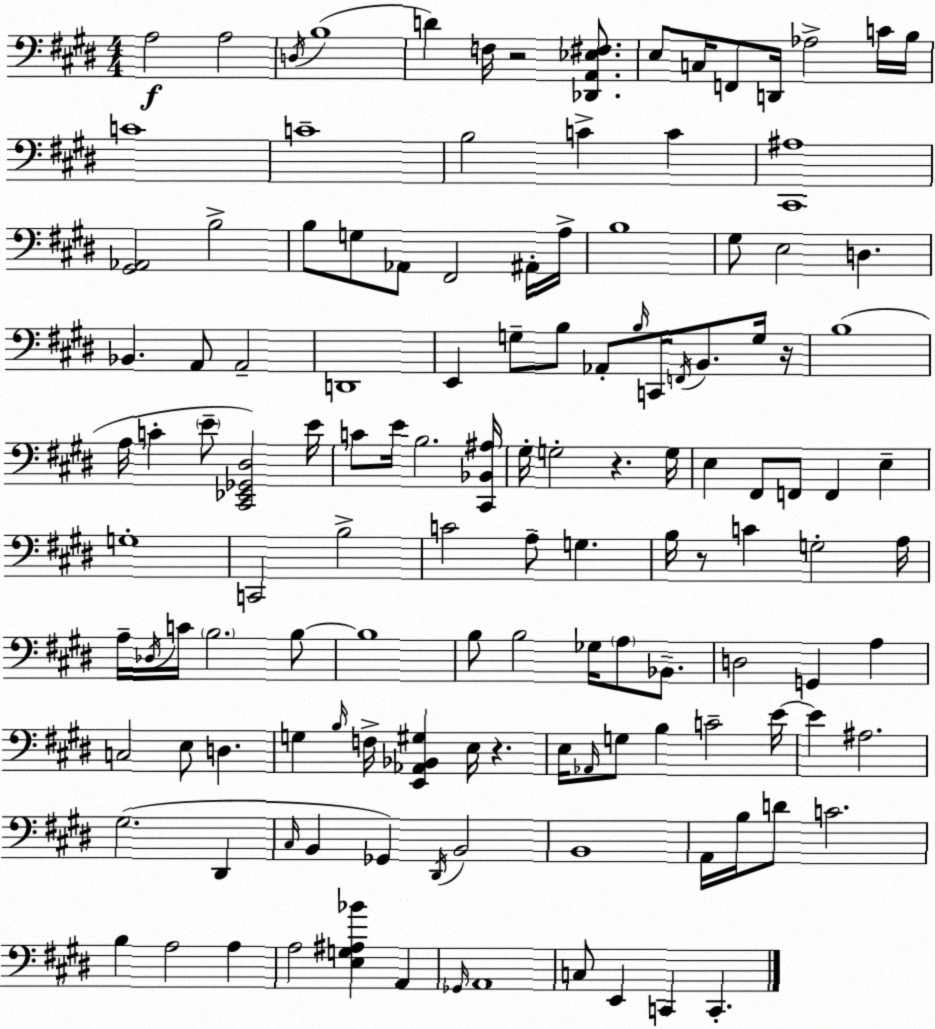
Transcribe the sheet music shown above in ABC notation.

X:1
T:
M:4/4
L:1/8
K:E clef=bass
!f!A,4 A,4 | {/=D,/2} (B,8 | =D2) =F,/2 z4 [_D,,A,,_E,^F,]3/2 | E, =C,/2 =F,, =D,,/2 !accent!_A,4 =C/2 B,/2 |
=C8 | !tenuto!=C8 | B,4 !accent!=C2 =C2 | [C,,^A,]8 |
[G,,_A,,]4 !accent!B,4 | B, =G, _A,, F,,4 .^A,,/2 !accent!=A,/2 | B,8 | G, E,4 =D,3 |
_B,,3 A,, !tenuto!A,,4 | =D,,8 | E,,2 !tenuto!=G, B, ._A,, {B,/2} =C,,/2 {/=F,,/2} B,,3/2 =G,/2 z/2 | (B,8 |
A,/2 .=C2 !tenuto!E [^C,,_E,,_G,,D,]4) =E/2 | =C E/2 B,6 [^C,,_B,,^A,]/2 | .G,/2 .=G,4 z3 =G,/2 | E,2 F,, =F,, =F,,2 !tenuto!E,2 |
.=G,8 | =C,,4 !accent!B,4 | =C4 !tenuto!A, =G,3 | B,/2 z =C2 .=G,4 A,/2 |
!tenuto!A,/2 {/_D,/2} =C/2 B,6 B,- | B,8 | B, B,4 _G,/2 A, !tenuto!_B,,3/2 | =D,4 =G,,2 A,2 |
=C,4 E, =D,3 | =G,2 {B,/2} !accent!=F,/2 [E,,_A,,_B,,^G,]2 E,/2 z3 | E,/2 {_A,,/2} =G, B,2 !tenuto!=C4 E/2- | E2 ^A,6 |
(G,6 D,,2 | {C,/2} B,,2 _G,,2) {/D,,/2} B,,4 | B,,8 | A,,/2 B,/2 =D =C6 |
B,2 A,4 A,2 | A,4 [E,=G,^A,_B]2 =A,,2 | {_G,,/2} A,,8 | =C, E,,2 =C,,2 .=C,,3 |]